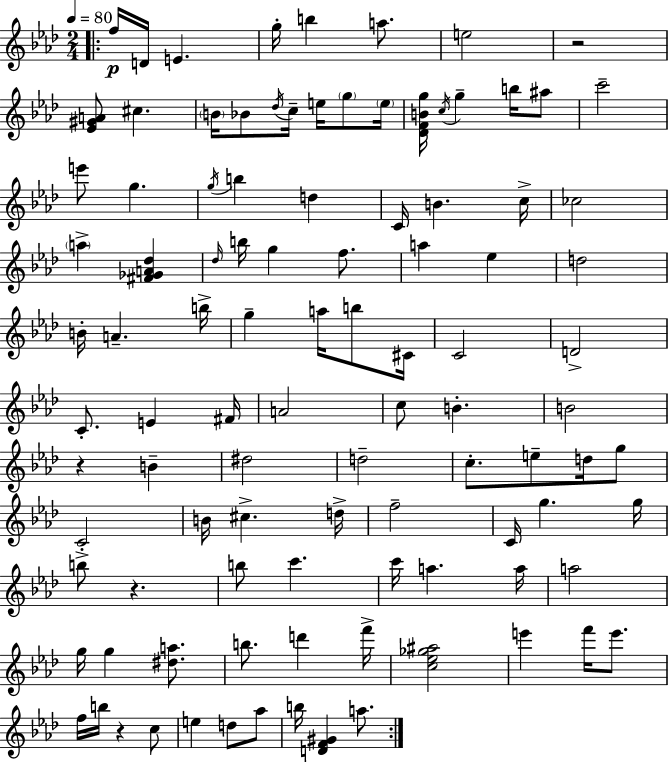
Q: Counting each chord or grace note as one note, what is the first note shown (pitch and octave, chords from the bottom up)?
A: F5